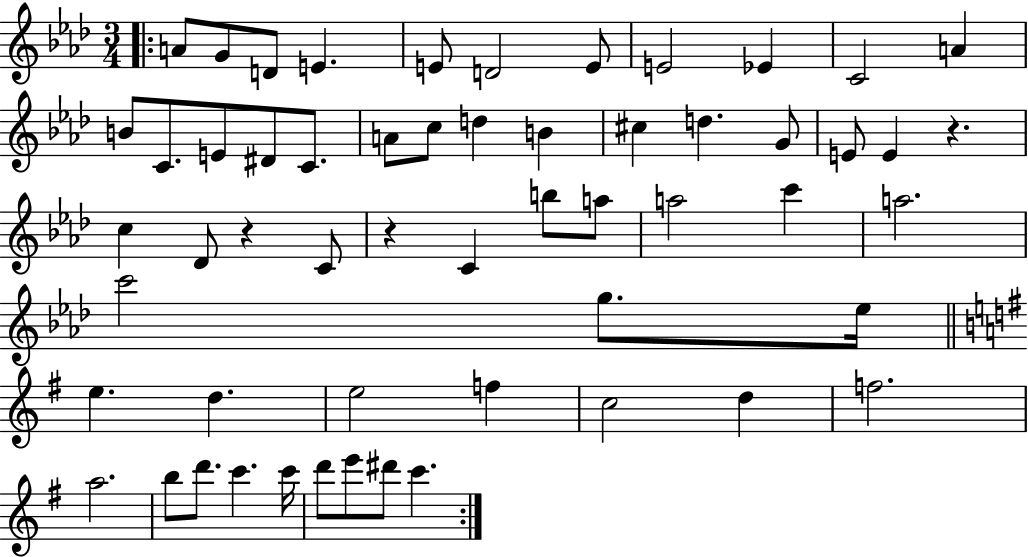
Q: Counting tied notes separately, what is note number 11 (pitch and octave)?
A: A4